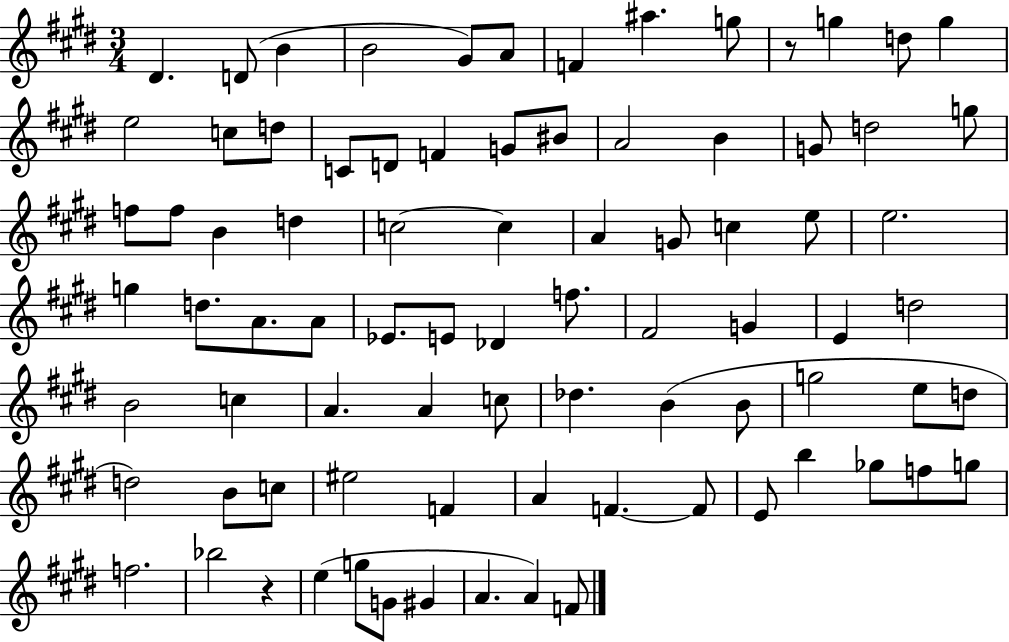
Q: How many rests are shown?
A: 2